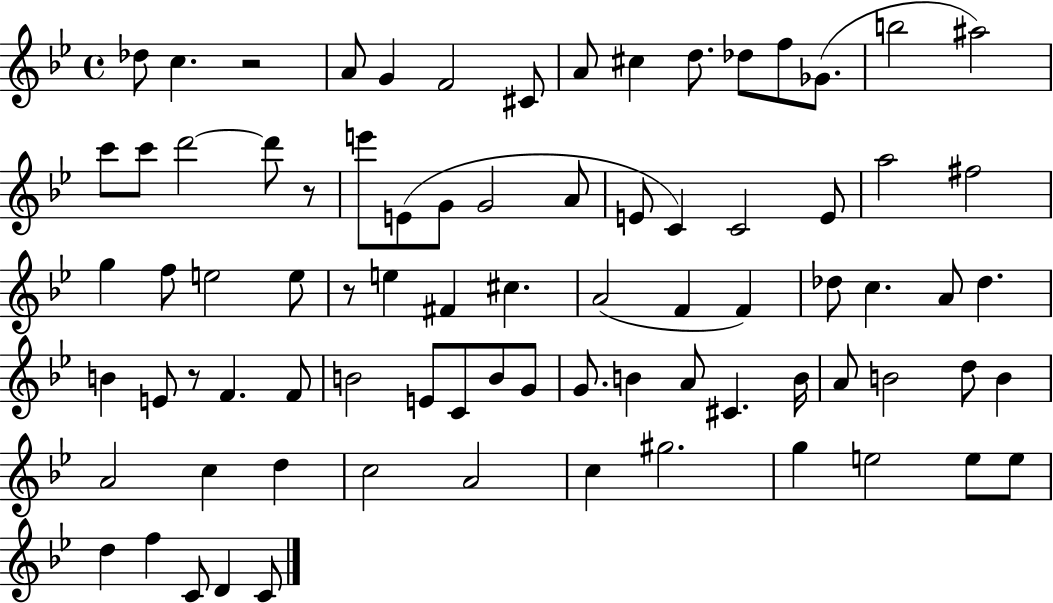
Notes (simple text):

Db5/e C5/q. R/h A4/e G4/q F4/h C#4/e A4/e C#5/q D5/e. Db5/e F5/e Gb4/e. B5/h A#5/h C6/e C6/e D6/h D6/e R/e E6/e E4/e G4/e G4/h A4/e E4/e C4/q C4/h E4/e A5/h F#5/h G5/q F5/e E5/h E5/e R/e E5/q F#4/q C#5/q. A4/h F4/q F4/q Db5/e C5/q. A4/e Db5/q. B4/q E4/e R/e F4/q. F4/e B4/h E4/e C4/e B4/e G4/e G4/e. B4/q A4/e C#4/q. B4/s A4/e B4/h D5/e B4/q A4/h C5/q D5/q C5/h A4/h C5/q G#5/h. G5/q E5/h E5/e E5/e D5/q F5/q C4/e D4/q C4/e